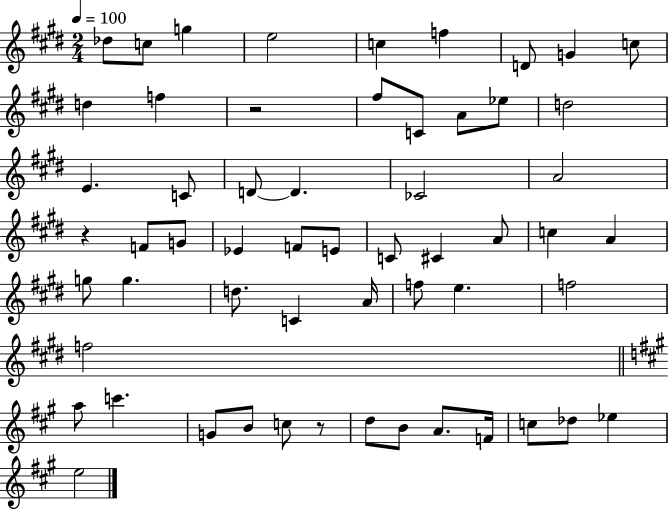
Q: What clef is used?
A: treble